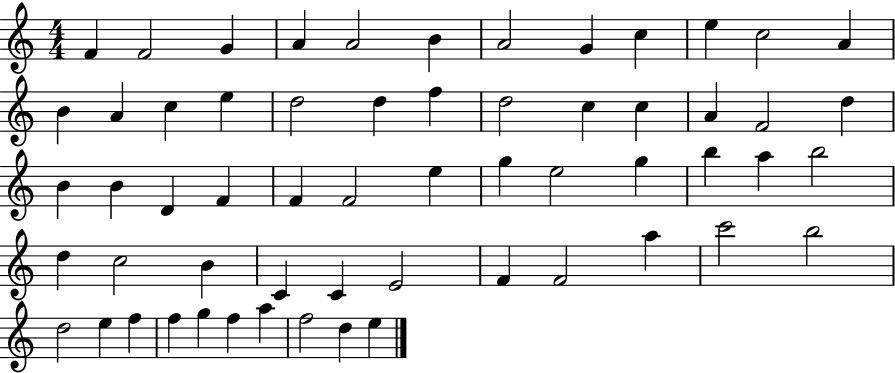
{
  \clef treble
  \numericTimeSignature
  \time 4/4
  \key c \major
  f'4 f'2 g'4 | a'4 a'2 b'4 | a'2 g'4 c''4 | e''4 c''2 a'4 | \break b'4 a'4 c''4 e''4 | d''2 d''4 f''4 | d''2 c''4 c''4 | a'4 f'2 d''4 | \break b'4 b'4 d'4 f'4 | f'4 f'2 e''4 | g''4 e''2 g''4 | b''4 a''4 b''2 | \break d''4 c''2 b'4 | c'4 c'4 e'2 | f'4 f'2 a''4 | c'''2 b''2 | \break d''2 e''4 f''4 | f''4 g''4 f''4 a''4 | f''2 d''4 e''4 | \bar "|."
}